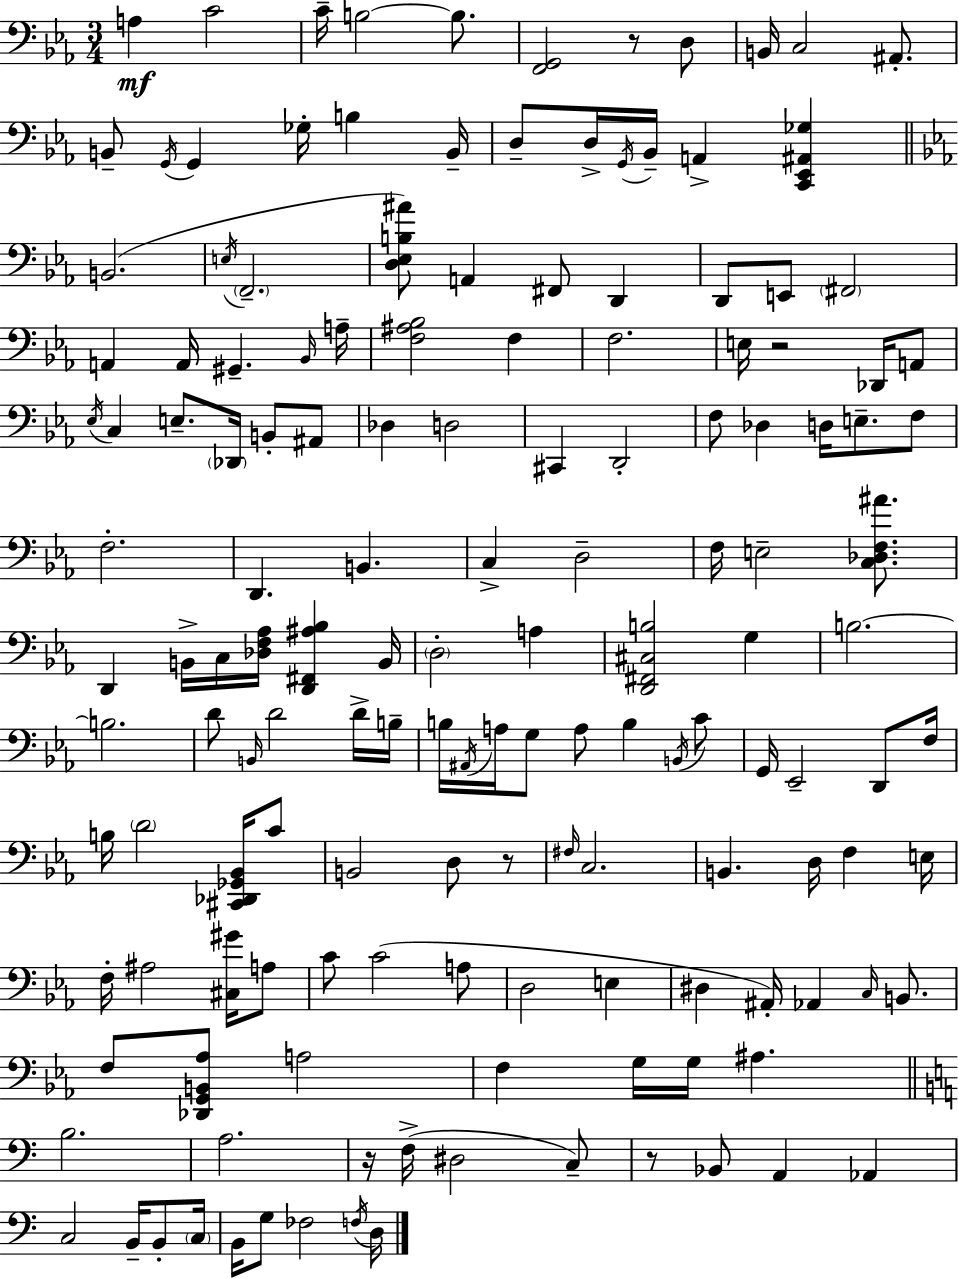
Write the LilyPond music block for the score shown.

{
  \clef bass
  \numericTimeSignature
  \time 3/4
  \key c \minor
  a4\mf c'2 | c'16-- b2~ b8. | <f, g,>2 r8 d8 | b,16 c2 ais,8.-. | \break b,8-- \acciaccatura { g,16 } g,4 ges16-. b4 b,16-- | d8-- d16-> \acciaccatura { g,16 } bes,16-- a,4-> <c, ees, ais, ges>4 | \bar "||" \break \key c \minor b,2.( | \acciaccatura { e16 } \parenthesize f,2.-- | <d ees b ais'>8) a,4 fis,8 d,4 | d,8 e,8 \parenthesize fis,2 | \break a,4 a,16 gis,4.-- \grace { bes,16 } a16-- | <f ais bes>2 f4 | f2. | e16 r2 des,16 a,8 | \break \acciaccatura { ees16 } c4 e8.-- \parenthesize des,16 b,8-. ais,8 | des4 d2 | cis,4 d,2-. | f8 des4 d16 e8.-- f8 | \break f2.-. | d,4. b,4. | c4-> d2-- | f16 e2-- <c des f ais'>8. | \break d,4 b,16-> c16 <des f aes>16 <d, fis, ais bes>4 b,16 | \parenthesize d2-. a4 | <d, fis, cis b>2 g4 | b2.~ | \break b2. | d'8 \grace { b,16 } d'2 d'16-> b16-- | b16 \acciaccatura { ais,16 } a16 g8 a8 b4 \acciaccatura { b,16 } c'8 | g,16 ees,2-- d,8 f16 | \break b16 \parenthesize d'2 <cis, des, ges, bes,>16 c'8 | b,2 d8 r8 | \grace { fis16 } c2. | b,4. d16 f4 e16 | \break f16-. ais2 <cis gis'>16 a8 | c'8 c'2( a8 | d2 e4 | dis4 ais,16-.) aes,4 \grace { c16 } b,8. | \break f8 <des, g, b, aes>8 a2 | f4 g16 g16 ais4. | \bar "||" \break \key a \minor b2. | a2. | r16 f16->( dis2 c8--) | r8 bes,8 a,4 aes,4 | \break c2 b,16-- b,8-. \parenthesize c16 | b,16 g8 fes2 \acciaccatura { f16 } d16 | \bar "|."
}